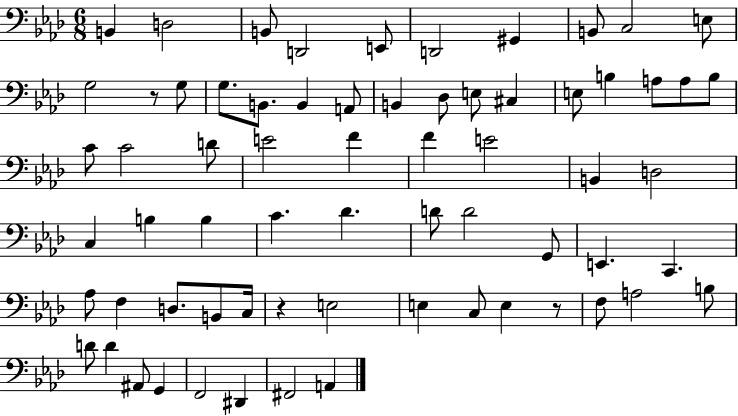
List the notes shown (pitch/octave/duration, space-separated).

B2/q D3/h B2/e D2/h E2/e D2/h G#2/q B2/e C3/h E3/e G3/h R/e G3/e G3/e. B2/e. B2/q A2/e B2/q Db3/e E3/e C#3/q E3/e B3/q A3/e A3/e B3/e C4/e C4/h D4/e E4/h F4/q F4/q E4/h B2/q D3/h C3/q B3/q B3/q C4/q. Db4/q. D4/e D4/h G2/e E2/q. C2/q. Ab3/e F3/q D3/e. B2/e C3/s R/q E3/h E3/q C3/e E3/q R/e F3/e A3/h B3/e D4/e D4/q A#2/e G2/q F2/h D#2/q F#2/h A2/q